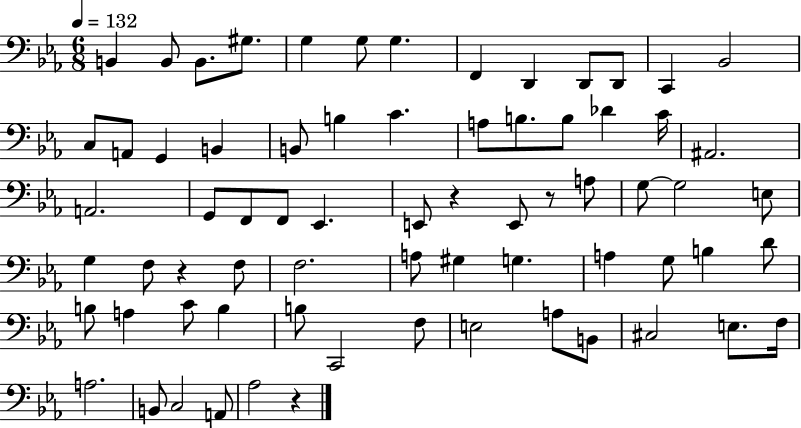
{
  \clef bass
  \numericTimeSignature
  \time 6/8
  \key ees \major
  \tempo 4 = 132
  b,4 b,8 b,8. gis8. | g4 g8 g4. | f,4 d,4 d,8 d,8 | c,4 bes,2 | \break c8 a,8 g,4 b,4 | b,8 b4 c'4. | a8 b8. b8 des'4 c'16 | ais,2. | \break a,2. | g,8 f,8 f,8 ees,4. | e,8 r4 e,8 r8 a8 | g8~ g2 e8 | \break g4 f8 r4 f8 | f2. | a8 gis4 g4. | a4 g8 b4 d'8 | \break b8 a4 c'8 b4 | b8 c,2 f8 | e2 a8 b,8 | cis2 e8. f16 | \break a2. | b,8 c2 a,8 | aes2 r4 | \bar "|."
}